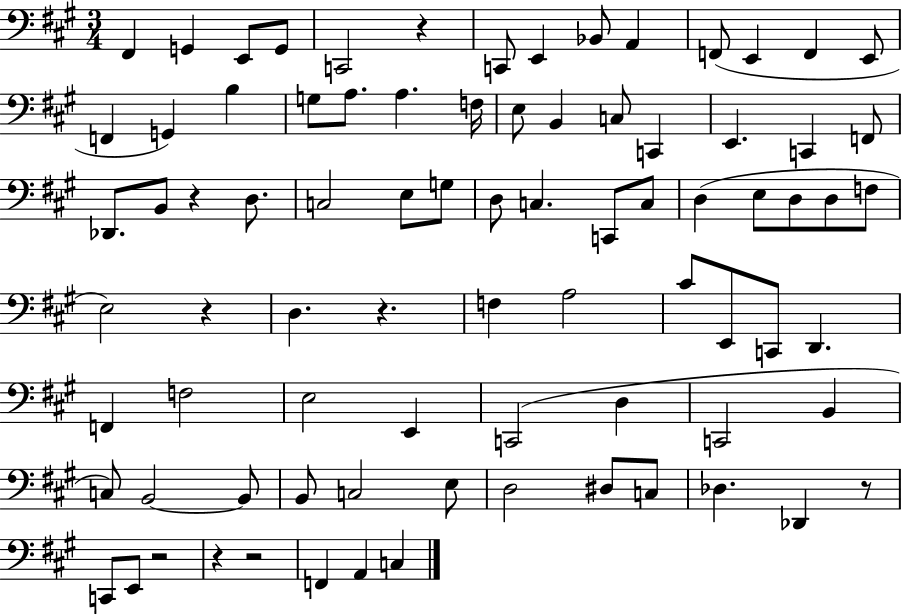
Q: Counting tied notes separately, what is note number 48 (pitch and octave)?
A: E2